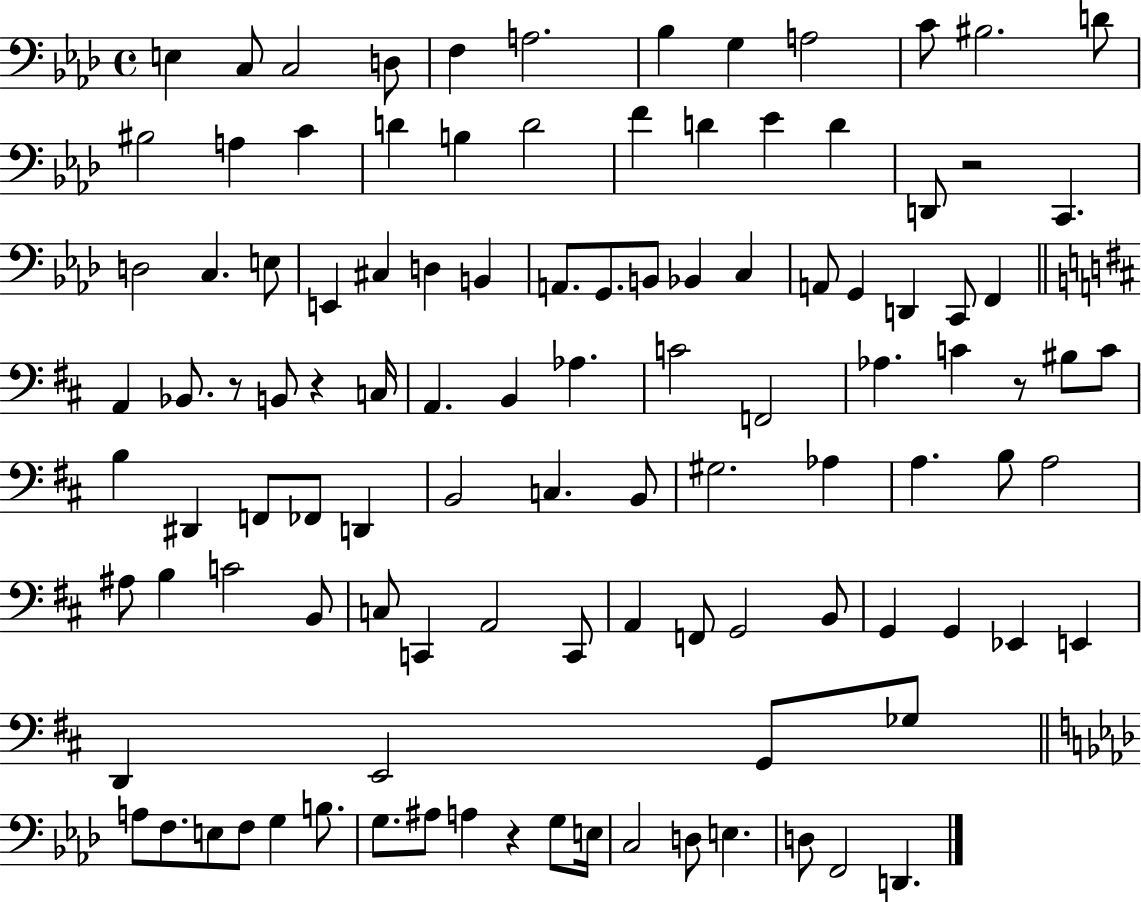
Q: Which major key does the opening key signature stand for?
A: Ab major